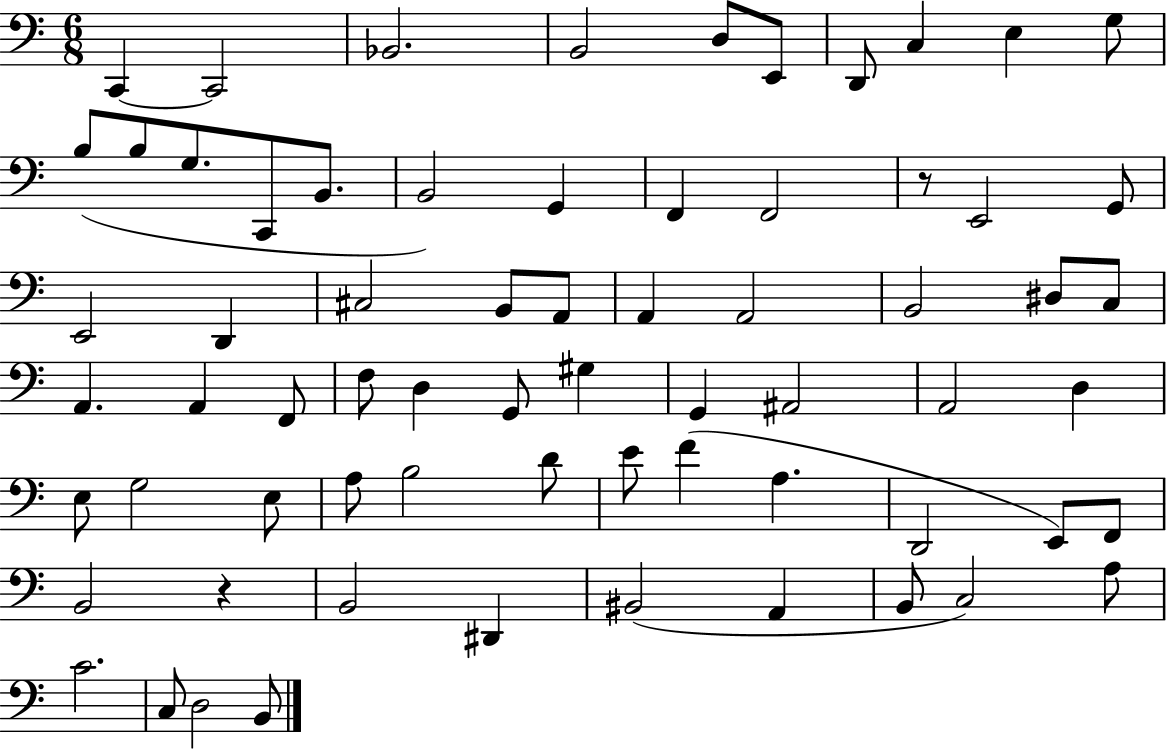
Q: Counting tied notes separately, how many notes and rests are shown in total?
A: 68